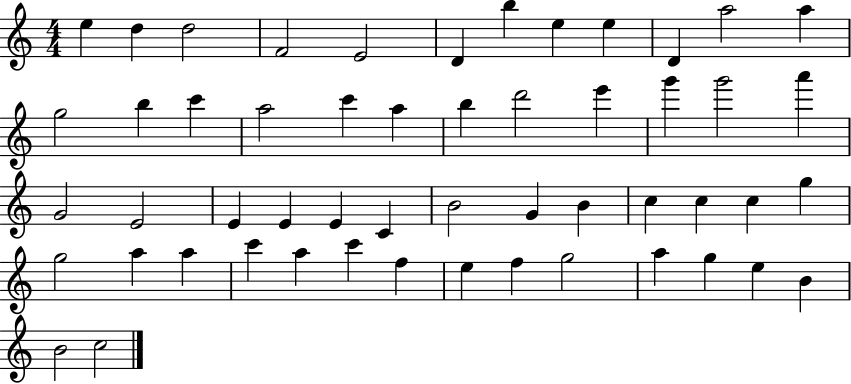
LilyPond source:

{
  \clef treble
  \numericTimeSignature
  \time 4/4
  \key c \major
  e''4 d''4 d''2 | f'2 e'2 | d'4 b''4 e''4 e''4 | d'4 a''2 a''4 | \break g''2 b''4 c'''4 | a''2 c'''4 a''4 | b''4 d'''2 e'''4 | g'''4 g'''2 a'''4 | \break g'2 e'2 | e'4 e'4 e'4 c'4 | b'2 g'4 b'4 | c''4 c''4 c''4 g''4 | \break g''2 a''4 a''4 | c'''4 a''4 c'''4 f''4 | e''4 f''4 g''2 | a''4 g''4 e''4 b'4 | \break b'2 c''2 | \bar "|."
}